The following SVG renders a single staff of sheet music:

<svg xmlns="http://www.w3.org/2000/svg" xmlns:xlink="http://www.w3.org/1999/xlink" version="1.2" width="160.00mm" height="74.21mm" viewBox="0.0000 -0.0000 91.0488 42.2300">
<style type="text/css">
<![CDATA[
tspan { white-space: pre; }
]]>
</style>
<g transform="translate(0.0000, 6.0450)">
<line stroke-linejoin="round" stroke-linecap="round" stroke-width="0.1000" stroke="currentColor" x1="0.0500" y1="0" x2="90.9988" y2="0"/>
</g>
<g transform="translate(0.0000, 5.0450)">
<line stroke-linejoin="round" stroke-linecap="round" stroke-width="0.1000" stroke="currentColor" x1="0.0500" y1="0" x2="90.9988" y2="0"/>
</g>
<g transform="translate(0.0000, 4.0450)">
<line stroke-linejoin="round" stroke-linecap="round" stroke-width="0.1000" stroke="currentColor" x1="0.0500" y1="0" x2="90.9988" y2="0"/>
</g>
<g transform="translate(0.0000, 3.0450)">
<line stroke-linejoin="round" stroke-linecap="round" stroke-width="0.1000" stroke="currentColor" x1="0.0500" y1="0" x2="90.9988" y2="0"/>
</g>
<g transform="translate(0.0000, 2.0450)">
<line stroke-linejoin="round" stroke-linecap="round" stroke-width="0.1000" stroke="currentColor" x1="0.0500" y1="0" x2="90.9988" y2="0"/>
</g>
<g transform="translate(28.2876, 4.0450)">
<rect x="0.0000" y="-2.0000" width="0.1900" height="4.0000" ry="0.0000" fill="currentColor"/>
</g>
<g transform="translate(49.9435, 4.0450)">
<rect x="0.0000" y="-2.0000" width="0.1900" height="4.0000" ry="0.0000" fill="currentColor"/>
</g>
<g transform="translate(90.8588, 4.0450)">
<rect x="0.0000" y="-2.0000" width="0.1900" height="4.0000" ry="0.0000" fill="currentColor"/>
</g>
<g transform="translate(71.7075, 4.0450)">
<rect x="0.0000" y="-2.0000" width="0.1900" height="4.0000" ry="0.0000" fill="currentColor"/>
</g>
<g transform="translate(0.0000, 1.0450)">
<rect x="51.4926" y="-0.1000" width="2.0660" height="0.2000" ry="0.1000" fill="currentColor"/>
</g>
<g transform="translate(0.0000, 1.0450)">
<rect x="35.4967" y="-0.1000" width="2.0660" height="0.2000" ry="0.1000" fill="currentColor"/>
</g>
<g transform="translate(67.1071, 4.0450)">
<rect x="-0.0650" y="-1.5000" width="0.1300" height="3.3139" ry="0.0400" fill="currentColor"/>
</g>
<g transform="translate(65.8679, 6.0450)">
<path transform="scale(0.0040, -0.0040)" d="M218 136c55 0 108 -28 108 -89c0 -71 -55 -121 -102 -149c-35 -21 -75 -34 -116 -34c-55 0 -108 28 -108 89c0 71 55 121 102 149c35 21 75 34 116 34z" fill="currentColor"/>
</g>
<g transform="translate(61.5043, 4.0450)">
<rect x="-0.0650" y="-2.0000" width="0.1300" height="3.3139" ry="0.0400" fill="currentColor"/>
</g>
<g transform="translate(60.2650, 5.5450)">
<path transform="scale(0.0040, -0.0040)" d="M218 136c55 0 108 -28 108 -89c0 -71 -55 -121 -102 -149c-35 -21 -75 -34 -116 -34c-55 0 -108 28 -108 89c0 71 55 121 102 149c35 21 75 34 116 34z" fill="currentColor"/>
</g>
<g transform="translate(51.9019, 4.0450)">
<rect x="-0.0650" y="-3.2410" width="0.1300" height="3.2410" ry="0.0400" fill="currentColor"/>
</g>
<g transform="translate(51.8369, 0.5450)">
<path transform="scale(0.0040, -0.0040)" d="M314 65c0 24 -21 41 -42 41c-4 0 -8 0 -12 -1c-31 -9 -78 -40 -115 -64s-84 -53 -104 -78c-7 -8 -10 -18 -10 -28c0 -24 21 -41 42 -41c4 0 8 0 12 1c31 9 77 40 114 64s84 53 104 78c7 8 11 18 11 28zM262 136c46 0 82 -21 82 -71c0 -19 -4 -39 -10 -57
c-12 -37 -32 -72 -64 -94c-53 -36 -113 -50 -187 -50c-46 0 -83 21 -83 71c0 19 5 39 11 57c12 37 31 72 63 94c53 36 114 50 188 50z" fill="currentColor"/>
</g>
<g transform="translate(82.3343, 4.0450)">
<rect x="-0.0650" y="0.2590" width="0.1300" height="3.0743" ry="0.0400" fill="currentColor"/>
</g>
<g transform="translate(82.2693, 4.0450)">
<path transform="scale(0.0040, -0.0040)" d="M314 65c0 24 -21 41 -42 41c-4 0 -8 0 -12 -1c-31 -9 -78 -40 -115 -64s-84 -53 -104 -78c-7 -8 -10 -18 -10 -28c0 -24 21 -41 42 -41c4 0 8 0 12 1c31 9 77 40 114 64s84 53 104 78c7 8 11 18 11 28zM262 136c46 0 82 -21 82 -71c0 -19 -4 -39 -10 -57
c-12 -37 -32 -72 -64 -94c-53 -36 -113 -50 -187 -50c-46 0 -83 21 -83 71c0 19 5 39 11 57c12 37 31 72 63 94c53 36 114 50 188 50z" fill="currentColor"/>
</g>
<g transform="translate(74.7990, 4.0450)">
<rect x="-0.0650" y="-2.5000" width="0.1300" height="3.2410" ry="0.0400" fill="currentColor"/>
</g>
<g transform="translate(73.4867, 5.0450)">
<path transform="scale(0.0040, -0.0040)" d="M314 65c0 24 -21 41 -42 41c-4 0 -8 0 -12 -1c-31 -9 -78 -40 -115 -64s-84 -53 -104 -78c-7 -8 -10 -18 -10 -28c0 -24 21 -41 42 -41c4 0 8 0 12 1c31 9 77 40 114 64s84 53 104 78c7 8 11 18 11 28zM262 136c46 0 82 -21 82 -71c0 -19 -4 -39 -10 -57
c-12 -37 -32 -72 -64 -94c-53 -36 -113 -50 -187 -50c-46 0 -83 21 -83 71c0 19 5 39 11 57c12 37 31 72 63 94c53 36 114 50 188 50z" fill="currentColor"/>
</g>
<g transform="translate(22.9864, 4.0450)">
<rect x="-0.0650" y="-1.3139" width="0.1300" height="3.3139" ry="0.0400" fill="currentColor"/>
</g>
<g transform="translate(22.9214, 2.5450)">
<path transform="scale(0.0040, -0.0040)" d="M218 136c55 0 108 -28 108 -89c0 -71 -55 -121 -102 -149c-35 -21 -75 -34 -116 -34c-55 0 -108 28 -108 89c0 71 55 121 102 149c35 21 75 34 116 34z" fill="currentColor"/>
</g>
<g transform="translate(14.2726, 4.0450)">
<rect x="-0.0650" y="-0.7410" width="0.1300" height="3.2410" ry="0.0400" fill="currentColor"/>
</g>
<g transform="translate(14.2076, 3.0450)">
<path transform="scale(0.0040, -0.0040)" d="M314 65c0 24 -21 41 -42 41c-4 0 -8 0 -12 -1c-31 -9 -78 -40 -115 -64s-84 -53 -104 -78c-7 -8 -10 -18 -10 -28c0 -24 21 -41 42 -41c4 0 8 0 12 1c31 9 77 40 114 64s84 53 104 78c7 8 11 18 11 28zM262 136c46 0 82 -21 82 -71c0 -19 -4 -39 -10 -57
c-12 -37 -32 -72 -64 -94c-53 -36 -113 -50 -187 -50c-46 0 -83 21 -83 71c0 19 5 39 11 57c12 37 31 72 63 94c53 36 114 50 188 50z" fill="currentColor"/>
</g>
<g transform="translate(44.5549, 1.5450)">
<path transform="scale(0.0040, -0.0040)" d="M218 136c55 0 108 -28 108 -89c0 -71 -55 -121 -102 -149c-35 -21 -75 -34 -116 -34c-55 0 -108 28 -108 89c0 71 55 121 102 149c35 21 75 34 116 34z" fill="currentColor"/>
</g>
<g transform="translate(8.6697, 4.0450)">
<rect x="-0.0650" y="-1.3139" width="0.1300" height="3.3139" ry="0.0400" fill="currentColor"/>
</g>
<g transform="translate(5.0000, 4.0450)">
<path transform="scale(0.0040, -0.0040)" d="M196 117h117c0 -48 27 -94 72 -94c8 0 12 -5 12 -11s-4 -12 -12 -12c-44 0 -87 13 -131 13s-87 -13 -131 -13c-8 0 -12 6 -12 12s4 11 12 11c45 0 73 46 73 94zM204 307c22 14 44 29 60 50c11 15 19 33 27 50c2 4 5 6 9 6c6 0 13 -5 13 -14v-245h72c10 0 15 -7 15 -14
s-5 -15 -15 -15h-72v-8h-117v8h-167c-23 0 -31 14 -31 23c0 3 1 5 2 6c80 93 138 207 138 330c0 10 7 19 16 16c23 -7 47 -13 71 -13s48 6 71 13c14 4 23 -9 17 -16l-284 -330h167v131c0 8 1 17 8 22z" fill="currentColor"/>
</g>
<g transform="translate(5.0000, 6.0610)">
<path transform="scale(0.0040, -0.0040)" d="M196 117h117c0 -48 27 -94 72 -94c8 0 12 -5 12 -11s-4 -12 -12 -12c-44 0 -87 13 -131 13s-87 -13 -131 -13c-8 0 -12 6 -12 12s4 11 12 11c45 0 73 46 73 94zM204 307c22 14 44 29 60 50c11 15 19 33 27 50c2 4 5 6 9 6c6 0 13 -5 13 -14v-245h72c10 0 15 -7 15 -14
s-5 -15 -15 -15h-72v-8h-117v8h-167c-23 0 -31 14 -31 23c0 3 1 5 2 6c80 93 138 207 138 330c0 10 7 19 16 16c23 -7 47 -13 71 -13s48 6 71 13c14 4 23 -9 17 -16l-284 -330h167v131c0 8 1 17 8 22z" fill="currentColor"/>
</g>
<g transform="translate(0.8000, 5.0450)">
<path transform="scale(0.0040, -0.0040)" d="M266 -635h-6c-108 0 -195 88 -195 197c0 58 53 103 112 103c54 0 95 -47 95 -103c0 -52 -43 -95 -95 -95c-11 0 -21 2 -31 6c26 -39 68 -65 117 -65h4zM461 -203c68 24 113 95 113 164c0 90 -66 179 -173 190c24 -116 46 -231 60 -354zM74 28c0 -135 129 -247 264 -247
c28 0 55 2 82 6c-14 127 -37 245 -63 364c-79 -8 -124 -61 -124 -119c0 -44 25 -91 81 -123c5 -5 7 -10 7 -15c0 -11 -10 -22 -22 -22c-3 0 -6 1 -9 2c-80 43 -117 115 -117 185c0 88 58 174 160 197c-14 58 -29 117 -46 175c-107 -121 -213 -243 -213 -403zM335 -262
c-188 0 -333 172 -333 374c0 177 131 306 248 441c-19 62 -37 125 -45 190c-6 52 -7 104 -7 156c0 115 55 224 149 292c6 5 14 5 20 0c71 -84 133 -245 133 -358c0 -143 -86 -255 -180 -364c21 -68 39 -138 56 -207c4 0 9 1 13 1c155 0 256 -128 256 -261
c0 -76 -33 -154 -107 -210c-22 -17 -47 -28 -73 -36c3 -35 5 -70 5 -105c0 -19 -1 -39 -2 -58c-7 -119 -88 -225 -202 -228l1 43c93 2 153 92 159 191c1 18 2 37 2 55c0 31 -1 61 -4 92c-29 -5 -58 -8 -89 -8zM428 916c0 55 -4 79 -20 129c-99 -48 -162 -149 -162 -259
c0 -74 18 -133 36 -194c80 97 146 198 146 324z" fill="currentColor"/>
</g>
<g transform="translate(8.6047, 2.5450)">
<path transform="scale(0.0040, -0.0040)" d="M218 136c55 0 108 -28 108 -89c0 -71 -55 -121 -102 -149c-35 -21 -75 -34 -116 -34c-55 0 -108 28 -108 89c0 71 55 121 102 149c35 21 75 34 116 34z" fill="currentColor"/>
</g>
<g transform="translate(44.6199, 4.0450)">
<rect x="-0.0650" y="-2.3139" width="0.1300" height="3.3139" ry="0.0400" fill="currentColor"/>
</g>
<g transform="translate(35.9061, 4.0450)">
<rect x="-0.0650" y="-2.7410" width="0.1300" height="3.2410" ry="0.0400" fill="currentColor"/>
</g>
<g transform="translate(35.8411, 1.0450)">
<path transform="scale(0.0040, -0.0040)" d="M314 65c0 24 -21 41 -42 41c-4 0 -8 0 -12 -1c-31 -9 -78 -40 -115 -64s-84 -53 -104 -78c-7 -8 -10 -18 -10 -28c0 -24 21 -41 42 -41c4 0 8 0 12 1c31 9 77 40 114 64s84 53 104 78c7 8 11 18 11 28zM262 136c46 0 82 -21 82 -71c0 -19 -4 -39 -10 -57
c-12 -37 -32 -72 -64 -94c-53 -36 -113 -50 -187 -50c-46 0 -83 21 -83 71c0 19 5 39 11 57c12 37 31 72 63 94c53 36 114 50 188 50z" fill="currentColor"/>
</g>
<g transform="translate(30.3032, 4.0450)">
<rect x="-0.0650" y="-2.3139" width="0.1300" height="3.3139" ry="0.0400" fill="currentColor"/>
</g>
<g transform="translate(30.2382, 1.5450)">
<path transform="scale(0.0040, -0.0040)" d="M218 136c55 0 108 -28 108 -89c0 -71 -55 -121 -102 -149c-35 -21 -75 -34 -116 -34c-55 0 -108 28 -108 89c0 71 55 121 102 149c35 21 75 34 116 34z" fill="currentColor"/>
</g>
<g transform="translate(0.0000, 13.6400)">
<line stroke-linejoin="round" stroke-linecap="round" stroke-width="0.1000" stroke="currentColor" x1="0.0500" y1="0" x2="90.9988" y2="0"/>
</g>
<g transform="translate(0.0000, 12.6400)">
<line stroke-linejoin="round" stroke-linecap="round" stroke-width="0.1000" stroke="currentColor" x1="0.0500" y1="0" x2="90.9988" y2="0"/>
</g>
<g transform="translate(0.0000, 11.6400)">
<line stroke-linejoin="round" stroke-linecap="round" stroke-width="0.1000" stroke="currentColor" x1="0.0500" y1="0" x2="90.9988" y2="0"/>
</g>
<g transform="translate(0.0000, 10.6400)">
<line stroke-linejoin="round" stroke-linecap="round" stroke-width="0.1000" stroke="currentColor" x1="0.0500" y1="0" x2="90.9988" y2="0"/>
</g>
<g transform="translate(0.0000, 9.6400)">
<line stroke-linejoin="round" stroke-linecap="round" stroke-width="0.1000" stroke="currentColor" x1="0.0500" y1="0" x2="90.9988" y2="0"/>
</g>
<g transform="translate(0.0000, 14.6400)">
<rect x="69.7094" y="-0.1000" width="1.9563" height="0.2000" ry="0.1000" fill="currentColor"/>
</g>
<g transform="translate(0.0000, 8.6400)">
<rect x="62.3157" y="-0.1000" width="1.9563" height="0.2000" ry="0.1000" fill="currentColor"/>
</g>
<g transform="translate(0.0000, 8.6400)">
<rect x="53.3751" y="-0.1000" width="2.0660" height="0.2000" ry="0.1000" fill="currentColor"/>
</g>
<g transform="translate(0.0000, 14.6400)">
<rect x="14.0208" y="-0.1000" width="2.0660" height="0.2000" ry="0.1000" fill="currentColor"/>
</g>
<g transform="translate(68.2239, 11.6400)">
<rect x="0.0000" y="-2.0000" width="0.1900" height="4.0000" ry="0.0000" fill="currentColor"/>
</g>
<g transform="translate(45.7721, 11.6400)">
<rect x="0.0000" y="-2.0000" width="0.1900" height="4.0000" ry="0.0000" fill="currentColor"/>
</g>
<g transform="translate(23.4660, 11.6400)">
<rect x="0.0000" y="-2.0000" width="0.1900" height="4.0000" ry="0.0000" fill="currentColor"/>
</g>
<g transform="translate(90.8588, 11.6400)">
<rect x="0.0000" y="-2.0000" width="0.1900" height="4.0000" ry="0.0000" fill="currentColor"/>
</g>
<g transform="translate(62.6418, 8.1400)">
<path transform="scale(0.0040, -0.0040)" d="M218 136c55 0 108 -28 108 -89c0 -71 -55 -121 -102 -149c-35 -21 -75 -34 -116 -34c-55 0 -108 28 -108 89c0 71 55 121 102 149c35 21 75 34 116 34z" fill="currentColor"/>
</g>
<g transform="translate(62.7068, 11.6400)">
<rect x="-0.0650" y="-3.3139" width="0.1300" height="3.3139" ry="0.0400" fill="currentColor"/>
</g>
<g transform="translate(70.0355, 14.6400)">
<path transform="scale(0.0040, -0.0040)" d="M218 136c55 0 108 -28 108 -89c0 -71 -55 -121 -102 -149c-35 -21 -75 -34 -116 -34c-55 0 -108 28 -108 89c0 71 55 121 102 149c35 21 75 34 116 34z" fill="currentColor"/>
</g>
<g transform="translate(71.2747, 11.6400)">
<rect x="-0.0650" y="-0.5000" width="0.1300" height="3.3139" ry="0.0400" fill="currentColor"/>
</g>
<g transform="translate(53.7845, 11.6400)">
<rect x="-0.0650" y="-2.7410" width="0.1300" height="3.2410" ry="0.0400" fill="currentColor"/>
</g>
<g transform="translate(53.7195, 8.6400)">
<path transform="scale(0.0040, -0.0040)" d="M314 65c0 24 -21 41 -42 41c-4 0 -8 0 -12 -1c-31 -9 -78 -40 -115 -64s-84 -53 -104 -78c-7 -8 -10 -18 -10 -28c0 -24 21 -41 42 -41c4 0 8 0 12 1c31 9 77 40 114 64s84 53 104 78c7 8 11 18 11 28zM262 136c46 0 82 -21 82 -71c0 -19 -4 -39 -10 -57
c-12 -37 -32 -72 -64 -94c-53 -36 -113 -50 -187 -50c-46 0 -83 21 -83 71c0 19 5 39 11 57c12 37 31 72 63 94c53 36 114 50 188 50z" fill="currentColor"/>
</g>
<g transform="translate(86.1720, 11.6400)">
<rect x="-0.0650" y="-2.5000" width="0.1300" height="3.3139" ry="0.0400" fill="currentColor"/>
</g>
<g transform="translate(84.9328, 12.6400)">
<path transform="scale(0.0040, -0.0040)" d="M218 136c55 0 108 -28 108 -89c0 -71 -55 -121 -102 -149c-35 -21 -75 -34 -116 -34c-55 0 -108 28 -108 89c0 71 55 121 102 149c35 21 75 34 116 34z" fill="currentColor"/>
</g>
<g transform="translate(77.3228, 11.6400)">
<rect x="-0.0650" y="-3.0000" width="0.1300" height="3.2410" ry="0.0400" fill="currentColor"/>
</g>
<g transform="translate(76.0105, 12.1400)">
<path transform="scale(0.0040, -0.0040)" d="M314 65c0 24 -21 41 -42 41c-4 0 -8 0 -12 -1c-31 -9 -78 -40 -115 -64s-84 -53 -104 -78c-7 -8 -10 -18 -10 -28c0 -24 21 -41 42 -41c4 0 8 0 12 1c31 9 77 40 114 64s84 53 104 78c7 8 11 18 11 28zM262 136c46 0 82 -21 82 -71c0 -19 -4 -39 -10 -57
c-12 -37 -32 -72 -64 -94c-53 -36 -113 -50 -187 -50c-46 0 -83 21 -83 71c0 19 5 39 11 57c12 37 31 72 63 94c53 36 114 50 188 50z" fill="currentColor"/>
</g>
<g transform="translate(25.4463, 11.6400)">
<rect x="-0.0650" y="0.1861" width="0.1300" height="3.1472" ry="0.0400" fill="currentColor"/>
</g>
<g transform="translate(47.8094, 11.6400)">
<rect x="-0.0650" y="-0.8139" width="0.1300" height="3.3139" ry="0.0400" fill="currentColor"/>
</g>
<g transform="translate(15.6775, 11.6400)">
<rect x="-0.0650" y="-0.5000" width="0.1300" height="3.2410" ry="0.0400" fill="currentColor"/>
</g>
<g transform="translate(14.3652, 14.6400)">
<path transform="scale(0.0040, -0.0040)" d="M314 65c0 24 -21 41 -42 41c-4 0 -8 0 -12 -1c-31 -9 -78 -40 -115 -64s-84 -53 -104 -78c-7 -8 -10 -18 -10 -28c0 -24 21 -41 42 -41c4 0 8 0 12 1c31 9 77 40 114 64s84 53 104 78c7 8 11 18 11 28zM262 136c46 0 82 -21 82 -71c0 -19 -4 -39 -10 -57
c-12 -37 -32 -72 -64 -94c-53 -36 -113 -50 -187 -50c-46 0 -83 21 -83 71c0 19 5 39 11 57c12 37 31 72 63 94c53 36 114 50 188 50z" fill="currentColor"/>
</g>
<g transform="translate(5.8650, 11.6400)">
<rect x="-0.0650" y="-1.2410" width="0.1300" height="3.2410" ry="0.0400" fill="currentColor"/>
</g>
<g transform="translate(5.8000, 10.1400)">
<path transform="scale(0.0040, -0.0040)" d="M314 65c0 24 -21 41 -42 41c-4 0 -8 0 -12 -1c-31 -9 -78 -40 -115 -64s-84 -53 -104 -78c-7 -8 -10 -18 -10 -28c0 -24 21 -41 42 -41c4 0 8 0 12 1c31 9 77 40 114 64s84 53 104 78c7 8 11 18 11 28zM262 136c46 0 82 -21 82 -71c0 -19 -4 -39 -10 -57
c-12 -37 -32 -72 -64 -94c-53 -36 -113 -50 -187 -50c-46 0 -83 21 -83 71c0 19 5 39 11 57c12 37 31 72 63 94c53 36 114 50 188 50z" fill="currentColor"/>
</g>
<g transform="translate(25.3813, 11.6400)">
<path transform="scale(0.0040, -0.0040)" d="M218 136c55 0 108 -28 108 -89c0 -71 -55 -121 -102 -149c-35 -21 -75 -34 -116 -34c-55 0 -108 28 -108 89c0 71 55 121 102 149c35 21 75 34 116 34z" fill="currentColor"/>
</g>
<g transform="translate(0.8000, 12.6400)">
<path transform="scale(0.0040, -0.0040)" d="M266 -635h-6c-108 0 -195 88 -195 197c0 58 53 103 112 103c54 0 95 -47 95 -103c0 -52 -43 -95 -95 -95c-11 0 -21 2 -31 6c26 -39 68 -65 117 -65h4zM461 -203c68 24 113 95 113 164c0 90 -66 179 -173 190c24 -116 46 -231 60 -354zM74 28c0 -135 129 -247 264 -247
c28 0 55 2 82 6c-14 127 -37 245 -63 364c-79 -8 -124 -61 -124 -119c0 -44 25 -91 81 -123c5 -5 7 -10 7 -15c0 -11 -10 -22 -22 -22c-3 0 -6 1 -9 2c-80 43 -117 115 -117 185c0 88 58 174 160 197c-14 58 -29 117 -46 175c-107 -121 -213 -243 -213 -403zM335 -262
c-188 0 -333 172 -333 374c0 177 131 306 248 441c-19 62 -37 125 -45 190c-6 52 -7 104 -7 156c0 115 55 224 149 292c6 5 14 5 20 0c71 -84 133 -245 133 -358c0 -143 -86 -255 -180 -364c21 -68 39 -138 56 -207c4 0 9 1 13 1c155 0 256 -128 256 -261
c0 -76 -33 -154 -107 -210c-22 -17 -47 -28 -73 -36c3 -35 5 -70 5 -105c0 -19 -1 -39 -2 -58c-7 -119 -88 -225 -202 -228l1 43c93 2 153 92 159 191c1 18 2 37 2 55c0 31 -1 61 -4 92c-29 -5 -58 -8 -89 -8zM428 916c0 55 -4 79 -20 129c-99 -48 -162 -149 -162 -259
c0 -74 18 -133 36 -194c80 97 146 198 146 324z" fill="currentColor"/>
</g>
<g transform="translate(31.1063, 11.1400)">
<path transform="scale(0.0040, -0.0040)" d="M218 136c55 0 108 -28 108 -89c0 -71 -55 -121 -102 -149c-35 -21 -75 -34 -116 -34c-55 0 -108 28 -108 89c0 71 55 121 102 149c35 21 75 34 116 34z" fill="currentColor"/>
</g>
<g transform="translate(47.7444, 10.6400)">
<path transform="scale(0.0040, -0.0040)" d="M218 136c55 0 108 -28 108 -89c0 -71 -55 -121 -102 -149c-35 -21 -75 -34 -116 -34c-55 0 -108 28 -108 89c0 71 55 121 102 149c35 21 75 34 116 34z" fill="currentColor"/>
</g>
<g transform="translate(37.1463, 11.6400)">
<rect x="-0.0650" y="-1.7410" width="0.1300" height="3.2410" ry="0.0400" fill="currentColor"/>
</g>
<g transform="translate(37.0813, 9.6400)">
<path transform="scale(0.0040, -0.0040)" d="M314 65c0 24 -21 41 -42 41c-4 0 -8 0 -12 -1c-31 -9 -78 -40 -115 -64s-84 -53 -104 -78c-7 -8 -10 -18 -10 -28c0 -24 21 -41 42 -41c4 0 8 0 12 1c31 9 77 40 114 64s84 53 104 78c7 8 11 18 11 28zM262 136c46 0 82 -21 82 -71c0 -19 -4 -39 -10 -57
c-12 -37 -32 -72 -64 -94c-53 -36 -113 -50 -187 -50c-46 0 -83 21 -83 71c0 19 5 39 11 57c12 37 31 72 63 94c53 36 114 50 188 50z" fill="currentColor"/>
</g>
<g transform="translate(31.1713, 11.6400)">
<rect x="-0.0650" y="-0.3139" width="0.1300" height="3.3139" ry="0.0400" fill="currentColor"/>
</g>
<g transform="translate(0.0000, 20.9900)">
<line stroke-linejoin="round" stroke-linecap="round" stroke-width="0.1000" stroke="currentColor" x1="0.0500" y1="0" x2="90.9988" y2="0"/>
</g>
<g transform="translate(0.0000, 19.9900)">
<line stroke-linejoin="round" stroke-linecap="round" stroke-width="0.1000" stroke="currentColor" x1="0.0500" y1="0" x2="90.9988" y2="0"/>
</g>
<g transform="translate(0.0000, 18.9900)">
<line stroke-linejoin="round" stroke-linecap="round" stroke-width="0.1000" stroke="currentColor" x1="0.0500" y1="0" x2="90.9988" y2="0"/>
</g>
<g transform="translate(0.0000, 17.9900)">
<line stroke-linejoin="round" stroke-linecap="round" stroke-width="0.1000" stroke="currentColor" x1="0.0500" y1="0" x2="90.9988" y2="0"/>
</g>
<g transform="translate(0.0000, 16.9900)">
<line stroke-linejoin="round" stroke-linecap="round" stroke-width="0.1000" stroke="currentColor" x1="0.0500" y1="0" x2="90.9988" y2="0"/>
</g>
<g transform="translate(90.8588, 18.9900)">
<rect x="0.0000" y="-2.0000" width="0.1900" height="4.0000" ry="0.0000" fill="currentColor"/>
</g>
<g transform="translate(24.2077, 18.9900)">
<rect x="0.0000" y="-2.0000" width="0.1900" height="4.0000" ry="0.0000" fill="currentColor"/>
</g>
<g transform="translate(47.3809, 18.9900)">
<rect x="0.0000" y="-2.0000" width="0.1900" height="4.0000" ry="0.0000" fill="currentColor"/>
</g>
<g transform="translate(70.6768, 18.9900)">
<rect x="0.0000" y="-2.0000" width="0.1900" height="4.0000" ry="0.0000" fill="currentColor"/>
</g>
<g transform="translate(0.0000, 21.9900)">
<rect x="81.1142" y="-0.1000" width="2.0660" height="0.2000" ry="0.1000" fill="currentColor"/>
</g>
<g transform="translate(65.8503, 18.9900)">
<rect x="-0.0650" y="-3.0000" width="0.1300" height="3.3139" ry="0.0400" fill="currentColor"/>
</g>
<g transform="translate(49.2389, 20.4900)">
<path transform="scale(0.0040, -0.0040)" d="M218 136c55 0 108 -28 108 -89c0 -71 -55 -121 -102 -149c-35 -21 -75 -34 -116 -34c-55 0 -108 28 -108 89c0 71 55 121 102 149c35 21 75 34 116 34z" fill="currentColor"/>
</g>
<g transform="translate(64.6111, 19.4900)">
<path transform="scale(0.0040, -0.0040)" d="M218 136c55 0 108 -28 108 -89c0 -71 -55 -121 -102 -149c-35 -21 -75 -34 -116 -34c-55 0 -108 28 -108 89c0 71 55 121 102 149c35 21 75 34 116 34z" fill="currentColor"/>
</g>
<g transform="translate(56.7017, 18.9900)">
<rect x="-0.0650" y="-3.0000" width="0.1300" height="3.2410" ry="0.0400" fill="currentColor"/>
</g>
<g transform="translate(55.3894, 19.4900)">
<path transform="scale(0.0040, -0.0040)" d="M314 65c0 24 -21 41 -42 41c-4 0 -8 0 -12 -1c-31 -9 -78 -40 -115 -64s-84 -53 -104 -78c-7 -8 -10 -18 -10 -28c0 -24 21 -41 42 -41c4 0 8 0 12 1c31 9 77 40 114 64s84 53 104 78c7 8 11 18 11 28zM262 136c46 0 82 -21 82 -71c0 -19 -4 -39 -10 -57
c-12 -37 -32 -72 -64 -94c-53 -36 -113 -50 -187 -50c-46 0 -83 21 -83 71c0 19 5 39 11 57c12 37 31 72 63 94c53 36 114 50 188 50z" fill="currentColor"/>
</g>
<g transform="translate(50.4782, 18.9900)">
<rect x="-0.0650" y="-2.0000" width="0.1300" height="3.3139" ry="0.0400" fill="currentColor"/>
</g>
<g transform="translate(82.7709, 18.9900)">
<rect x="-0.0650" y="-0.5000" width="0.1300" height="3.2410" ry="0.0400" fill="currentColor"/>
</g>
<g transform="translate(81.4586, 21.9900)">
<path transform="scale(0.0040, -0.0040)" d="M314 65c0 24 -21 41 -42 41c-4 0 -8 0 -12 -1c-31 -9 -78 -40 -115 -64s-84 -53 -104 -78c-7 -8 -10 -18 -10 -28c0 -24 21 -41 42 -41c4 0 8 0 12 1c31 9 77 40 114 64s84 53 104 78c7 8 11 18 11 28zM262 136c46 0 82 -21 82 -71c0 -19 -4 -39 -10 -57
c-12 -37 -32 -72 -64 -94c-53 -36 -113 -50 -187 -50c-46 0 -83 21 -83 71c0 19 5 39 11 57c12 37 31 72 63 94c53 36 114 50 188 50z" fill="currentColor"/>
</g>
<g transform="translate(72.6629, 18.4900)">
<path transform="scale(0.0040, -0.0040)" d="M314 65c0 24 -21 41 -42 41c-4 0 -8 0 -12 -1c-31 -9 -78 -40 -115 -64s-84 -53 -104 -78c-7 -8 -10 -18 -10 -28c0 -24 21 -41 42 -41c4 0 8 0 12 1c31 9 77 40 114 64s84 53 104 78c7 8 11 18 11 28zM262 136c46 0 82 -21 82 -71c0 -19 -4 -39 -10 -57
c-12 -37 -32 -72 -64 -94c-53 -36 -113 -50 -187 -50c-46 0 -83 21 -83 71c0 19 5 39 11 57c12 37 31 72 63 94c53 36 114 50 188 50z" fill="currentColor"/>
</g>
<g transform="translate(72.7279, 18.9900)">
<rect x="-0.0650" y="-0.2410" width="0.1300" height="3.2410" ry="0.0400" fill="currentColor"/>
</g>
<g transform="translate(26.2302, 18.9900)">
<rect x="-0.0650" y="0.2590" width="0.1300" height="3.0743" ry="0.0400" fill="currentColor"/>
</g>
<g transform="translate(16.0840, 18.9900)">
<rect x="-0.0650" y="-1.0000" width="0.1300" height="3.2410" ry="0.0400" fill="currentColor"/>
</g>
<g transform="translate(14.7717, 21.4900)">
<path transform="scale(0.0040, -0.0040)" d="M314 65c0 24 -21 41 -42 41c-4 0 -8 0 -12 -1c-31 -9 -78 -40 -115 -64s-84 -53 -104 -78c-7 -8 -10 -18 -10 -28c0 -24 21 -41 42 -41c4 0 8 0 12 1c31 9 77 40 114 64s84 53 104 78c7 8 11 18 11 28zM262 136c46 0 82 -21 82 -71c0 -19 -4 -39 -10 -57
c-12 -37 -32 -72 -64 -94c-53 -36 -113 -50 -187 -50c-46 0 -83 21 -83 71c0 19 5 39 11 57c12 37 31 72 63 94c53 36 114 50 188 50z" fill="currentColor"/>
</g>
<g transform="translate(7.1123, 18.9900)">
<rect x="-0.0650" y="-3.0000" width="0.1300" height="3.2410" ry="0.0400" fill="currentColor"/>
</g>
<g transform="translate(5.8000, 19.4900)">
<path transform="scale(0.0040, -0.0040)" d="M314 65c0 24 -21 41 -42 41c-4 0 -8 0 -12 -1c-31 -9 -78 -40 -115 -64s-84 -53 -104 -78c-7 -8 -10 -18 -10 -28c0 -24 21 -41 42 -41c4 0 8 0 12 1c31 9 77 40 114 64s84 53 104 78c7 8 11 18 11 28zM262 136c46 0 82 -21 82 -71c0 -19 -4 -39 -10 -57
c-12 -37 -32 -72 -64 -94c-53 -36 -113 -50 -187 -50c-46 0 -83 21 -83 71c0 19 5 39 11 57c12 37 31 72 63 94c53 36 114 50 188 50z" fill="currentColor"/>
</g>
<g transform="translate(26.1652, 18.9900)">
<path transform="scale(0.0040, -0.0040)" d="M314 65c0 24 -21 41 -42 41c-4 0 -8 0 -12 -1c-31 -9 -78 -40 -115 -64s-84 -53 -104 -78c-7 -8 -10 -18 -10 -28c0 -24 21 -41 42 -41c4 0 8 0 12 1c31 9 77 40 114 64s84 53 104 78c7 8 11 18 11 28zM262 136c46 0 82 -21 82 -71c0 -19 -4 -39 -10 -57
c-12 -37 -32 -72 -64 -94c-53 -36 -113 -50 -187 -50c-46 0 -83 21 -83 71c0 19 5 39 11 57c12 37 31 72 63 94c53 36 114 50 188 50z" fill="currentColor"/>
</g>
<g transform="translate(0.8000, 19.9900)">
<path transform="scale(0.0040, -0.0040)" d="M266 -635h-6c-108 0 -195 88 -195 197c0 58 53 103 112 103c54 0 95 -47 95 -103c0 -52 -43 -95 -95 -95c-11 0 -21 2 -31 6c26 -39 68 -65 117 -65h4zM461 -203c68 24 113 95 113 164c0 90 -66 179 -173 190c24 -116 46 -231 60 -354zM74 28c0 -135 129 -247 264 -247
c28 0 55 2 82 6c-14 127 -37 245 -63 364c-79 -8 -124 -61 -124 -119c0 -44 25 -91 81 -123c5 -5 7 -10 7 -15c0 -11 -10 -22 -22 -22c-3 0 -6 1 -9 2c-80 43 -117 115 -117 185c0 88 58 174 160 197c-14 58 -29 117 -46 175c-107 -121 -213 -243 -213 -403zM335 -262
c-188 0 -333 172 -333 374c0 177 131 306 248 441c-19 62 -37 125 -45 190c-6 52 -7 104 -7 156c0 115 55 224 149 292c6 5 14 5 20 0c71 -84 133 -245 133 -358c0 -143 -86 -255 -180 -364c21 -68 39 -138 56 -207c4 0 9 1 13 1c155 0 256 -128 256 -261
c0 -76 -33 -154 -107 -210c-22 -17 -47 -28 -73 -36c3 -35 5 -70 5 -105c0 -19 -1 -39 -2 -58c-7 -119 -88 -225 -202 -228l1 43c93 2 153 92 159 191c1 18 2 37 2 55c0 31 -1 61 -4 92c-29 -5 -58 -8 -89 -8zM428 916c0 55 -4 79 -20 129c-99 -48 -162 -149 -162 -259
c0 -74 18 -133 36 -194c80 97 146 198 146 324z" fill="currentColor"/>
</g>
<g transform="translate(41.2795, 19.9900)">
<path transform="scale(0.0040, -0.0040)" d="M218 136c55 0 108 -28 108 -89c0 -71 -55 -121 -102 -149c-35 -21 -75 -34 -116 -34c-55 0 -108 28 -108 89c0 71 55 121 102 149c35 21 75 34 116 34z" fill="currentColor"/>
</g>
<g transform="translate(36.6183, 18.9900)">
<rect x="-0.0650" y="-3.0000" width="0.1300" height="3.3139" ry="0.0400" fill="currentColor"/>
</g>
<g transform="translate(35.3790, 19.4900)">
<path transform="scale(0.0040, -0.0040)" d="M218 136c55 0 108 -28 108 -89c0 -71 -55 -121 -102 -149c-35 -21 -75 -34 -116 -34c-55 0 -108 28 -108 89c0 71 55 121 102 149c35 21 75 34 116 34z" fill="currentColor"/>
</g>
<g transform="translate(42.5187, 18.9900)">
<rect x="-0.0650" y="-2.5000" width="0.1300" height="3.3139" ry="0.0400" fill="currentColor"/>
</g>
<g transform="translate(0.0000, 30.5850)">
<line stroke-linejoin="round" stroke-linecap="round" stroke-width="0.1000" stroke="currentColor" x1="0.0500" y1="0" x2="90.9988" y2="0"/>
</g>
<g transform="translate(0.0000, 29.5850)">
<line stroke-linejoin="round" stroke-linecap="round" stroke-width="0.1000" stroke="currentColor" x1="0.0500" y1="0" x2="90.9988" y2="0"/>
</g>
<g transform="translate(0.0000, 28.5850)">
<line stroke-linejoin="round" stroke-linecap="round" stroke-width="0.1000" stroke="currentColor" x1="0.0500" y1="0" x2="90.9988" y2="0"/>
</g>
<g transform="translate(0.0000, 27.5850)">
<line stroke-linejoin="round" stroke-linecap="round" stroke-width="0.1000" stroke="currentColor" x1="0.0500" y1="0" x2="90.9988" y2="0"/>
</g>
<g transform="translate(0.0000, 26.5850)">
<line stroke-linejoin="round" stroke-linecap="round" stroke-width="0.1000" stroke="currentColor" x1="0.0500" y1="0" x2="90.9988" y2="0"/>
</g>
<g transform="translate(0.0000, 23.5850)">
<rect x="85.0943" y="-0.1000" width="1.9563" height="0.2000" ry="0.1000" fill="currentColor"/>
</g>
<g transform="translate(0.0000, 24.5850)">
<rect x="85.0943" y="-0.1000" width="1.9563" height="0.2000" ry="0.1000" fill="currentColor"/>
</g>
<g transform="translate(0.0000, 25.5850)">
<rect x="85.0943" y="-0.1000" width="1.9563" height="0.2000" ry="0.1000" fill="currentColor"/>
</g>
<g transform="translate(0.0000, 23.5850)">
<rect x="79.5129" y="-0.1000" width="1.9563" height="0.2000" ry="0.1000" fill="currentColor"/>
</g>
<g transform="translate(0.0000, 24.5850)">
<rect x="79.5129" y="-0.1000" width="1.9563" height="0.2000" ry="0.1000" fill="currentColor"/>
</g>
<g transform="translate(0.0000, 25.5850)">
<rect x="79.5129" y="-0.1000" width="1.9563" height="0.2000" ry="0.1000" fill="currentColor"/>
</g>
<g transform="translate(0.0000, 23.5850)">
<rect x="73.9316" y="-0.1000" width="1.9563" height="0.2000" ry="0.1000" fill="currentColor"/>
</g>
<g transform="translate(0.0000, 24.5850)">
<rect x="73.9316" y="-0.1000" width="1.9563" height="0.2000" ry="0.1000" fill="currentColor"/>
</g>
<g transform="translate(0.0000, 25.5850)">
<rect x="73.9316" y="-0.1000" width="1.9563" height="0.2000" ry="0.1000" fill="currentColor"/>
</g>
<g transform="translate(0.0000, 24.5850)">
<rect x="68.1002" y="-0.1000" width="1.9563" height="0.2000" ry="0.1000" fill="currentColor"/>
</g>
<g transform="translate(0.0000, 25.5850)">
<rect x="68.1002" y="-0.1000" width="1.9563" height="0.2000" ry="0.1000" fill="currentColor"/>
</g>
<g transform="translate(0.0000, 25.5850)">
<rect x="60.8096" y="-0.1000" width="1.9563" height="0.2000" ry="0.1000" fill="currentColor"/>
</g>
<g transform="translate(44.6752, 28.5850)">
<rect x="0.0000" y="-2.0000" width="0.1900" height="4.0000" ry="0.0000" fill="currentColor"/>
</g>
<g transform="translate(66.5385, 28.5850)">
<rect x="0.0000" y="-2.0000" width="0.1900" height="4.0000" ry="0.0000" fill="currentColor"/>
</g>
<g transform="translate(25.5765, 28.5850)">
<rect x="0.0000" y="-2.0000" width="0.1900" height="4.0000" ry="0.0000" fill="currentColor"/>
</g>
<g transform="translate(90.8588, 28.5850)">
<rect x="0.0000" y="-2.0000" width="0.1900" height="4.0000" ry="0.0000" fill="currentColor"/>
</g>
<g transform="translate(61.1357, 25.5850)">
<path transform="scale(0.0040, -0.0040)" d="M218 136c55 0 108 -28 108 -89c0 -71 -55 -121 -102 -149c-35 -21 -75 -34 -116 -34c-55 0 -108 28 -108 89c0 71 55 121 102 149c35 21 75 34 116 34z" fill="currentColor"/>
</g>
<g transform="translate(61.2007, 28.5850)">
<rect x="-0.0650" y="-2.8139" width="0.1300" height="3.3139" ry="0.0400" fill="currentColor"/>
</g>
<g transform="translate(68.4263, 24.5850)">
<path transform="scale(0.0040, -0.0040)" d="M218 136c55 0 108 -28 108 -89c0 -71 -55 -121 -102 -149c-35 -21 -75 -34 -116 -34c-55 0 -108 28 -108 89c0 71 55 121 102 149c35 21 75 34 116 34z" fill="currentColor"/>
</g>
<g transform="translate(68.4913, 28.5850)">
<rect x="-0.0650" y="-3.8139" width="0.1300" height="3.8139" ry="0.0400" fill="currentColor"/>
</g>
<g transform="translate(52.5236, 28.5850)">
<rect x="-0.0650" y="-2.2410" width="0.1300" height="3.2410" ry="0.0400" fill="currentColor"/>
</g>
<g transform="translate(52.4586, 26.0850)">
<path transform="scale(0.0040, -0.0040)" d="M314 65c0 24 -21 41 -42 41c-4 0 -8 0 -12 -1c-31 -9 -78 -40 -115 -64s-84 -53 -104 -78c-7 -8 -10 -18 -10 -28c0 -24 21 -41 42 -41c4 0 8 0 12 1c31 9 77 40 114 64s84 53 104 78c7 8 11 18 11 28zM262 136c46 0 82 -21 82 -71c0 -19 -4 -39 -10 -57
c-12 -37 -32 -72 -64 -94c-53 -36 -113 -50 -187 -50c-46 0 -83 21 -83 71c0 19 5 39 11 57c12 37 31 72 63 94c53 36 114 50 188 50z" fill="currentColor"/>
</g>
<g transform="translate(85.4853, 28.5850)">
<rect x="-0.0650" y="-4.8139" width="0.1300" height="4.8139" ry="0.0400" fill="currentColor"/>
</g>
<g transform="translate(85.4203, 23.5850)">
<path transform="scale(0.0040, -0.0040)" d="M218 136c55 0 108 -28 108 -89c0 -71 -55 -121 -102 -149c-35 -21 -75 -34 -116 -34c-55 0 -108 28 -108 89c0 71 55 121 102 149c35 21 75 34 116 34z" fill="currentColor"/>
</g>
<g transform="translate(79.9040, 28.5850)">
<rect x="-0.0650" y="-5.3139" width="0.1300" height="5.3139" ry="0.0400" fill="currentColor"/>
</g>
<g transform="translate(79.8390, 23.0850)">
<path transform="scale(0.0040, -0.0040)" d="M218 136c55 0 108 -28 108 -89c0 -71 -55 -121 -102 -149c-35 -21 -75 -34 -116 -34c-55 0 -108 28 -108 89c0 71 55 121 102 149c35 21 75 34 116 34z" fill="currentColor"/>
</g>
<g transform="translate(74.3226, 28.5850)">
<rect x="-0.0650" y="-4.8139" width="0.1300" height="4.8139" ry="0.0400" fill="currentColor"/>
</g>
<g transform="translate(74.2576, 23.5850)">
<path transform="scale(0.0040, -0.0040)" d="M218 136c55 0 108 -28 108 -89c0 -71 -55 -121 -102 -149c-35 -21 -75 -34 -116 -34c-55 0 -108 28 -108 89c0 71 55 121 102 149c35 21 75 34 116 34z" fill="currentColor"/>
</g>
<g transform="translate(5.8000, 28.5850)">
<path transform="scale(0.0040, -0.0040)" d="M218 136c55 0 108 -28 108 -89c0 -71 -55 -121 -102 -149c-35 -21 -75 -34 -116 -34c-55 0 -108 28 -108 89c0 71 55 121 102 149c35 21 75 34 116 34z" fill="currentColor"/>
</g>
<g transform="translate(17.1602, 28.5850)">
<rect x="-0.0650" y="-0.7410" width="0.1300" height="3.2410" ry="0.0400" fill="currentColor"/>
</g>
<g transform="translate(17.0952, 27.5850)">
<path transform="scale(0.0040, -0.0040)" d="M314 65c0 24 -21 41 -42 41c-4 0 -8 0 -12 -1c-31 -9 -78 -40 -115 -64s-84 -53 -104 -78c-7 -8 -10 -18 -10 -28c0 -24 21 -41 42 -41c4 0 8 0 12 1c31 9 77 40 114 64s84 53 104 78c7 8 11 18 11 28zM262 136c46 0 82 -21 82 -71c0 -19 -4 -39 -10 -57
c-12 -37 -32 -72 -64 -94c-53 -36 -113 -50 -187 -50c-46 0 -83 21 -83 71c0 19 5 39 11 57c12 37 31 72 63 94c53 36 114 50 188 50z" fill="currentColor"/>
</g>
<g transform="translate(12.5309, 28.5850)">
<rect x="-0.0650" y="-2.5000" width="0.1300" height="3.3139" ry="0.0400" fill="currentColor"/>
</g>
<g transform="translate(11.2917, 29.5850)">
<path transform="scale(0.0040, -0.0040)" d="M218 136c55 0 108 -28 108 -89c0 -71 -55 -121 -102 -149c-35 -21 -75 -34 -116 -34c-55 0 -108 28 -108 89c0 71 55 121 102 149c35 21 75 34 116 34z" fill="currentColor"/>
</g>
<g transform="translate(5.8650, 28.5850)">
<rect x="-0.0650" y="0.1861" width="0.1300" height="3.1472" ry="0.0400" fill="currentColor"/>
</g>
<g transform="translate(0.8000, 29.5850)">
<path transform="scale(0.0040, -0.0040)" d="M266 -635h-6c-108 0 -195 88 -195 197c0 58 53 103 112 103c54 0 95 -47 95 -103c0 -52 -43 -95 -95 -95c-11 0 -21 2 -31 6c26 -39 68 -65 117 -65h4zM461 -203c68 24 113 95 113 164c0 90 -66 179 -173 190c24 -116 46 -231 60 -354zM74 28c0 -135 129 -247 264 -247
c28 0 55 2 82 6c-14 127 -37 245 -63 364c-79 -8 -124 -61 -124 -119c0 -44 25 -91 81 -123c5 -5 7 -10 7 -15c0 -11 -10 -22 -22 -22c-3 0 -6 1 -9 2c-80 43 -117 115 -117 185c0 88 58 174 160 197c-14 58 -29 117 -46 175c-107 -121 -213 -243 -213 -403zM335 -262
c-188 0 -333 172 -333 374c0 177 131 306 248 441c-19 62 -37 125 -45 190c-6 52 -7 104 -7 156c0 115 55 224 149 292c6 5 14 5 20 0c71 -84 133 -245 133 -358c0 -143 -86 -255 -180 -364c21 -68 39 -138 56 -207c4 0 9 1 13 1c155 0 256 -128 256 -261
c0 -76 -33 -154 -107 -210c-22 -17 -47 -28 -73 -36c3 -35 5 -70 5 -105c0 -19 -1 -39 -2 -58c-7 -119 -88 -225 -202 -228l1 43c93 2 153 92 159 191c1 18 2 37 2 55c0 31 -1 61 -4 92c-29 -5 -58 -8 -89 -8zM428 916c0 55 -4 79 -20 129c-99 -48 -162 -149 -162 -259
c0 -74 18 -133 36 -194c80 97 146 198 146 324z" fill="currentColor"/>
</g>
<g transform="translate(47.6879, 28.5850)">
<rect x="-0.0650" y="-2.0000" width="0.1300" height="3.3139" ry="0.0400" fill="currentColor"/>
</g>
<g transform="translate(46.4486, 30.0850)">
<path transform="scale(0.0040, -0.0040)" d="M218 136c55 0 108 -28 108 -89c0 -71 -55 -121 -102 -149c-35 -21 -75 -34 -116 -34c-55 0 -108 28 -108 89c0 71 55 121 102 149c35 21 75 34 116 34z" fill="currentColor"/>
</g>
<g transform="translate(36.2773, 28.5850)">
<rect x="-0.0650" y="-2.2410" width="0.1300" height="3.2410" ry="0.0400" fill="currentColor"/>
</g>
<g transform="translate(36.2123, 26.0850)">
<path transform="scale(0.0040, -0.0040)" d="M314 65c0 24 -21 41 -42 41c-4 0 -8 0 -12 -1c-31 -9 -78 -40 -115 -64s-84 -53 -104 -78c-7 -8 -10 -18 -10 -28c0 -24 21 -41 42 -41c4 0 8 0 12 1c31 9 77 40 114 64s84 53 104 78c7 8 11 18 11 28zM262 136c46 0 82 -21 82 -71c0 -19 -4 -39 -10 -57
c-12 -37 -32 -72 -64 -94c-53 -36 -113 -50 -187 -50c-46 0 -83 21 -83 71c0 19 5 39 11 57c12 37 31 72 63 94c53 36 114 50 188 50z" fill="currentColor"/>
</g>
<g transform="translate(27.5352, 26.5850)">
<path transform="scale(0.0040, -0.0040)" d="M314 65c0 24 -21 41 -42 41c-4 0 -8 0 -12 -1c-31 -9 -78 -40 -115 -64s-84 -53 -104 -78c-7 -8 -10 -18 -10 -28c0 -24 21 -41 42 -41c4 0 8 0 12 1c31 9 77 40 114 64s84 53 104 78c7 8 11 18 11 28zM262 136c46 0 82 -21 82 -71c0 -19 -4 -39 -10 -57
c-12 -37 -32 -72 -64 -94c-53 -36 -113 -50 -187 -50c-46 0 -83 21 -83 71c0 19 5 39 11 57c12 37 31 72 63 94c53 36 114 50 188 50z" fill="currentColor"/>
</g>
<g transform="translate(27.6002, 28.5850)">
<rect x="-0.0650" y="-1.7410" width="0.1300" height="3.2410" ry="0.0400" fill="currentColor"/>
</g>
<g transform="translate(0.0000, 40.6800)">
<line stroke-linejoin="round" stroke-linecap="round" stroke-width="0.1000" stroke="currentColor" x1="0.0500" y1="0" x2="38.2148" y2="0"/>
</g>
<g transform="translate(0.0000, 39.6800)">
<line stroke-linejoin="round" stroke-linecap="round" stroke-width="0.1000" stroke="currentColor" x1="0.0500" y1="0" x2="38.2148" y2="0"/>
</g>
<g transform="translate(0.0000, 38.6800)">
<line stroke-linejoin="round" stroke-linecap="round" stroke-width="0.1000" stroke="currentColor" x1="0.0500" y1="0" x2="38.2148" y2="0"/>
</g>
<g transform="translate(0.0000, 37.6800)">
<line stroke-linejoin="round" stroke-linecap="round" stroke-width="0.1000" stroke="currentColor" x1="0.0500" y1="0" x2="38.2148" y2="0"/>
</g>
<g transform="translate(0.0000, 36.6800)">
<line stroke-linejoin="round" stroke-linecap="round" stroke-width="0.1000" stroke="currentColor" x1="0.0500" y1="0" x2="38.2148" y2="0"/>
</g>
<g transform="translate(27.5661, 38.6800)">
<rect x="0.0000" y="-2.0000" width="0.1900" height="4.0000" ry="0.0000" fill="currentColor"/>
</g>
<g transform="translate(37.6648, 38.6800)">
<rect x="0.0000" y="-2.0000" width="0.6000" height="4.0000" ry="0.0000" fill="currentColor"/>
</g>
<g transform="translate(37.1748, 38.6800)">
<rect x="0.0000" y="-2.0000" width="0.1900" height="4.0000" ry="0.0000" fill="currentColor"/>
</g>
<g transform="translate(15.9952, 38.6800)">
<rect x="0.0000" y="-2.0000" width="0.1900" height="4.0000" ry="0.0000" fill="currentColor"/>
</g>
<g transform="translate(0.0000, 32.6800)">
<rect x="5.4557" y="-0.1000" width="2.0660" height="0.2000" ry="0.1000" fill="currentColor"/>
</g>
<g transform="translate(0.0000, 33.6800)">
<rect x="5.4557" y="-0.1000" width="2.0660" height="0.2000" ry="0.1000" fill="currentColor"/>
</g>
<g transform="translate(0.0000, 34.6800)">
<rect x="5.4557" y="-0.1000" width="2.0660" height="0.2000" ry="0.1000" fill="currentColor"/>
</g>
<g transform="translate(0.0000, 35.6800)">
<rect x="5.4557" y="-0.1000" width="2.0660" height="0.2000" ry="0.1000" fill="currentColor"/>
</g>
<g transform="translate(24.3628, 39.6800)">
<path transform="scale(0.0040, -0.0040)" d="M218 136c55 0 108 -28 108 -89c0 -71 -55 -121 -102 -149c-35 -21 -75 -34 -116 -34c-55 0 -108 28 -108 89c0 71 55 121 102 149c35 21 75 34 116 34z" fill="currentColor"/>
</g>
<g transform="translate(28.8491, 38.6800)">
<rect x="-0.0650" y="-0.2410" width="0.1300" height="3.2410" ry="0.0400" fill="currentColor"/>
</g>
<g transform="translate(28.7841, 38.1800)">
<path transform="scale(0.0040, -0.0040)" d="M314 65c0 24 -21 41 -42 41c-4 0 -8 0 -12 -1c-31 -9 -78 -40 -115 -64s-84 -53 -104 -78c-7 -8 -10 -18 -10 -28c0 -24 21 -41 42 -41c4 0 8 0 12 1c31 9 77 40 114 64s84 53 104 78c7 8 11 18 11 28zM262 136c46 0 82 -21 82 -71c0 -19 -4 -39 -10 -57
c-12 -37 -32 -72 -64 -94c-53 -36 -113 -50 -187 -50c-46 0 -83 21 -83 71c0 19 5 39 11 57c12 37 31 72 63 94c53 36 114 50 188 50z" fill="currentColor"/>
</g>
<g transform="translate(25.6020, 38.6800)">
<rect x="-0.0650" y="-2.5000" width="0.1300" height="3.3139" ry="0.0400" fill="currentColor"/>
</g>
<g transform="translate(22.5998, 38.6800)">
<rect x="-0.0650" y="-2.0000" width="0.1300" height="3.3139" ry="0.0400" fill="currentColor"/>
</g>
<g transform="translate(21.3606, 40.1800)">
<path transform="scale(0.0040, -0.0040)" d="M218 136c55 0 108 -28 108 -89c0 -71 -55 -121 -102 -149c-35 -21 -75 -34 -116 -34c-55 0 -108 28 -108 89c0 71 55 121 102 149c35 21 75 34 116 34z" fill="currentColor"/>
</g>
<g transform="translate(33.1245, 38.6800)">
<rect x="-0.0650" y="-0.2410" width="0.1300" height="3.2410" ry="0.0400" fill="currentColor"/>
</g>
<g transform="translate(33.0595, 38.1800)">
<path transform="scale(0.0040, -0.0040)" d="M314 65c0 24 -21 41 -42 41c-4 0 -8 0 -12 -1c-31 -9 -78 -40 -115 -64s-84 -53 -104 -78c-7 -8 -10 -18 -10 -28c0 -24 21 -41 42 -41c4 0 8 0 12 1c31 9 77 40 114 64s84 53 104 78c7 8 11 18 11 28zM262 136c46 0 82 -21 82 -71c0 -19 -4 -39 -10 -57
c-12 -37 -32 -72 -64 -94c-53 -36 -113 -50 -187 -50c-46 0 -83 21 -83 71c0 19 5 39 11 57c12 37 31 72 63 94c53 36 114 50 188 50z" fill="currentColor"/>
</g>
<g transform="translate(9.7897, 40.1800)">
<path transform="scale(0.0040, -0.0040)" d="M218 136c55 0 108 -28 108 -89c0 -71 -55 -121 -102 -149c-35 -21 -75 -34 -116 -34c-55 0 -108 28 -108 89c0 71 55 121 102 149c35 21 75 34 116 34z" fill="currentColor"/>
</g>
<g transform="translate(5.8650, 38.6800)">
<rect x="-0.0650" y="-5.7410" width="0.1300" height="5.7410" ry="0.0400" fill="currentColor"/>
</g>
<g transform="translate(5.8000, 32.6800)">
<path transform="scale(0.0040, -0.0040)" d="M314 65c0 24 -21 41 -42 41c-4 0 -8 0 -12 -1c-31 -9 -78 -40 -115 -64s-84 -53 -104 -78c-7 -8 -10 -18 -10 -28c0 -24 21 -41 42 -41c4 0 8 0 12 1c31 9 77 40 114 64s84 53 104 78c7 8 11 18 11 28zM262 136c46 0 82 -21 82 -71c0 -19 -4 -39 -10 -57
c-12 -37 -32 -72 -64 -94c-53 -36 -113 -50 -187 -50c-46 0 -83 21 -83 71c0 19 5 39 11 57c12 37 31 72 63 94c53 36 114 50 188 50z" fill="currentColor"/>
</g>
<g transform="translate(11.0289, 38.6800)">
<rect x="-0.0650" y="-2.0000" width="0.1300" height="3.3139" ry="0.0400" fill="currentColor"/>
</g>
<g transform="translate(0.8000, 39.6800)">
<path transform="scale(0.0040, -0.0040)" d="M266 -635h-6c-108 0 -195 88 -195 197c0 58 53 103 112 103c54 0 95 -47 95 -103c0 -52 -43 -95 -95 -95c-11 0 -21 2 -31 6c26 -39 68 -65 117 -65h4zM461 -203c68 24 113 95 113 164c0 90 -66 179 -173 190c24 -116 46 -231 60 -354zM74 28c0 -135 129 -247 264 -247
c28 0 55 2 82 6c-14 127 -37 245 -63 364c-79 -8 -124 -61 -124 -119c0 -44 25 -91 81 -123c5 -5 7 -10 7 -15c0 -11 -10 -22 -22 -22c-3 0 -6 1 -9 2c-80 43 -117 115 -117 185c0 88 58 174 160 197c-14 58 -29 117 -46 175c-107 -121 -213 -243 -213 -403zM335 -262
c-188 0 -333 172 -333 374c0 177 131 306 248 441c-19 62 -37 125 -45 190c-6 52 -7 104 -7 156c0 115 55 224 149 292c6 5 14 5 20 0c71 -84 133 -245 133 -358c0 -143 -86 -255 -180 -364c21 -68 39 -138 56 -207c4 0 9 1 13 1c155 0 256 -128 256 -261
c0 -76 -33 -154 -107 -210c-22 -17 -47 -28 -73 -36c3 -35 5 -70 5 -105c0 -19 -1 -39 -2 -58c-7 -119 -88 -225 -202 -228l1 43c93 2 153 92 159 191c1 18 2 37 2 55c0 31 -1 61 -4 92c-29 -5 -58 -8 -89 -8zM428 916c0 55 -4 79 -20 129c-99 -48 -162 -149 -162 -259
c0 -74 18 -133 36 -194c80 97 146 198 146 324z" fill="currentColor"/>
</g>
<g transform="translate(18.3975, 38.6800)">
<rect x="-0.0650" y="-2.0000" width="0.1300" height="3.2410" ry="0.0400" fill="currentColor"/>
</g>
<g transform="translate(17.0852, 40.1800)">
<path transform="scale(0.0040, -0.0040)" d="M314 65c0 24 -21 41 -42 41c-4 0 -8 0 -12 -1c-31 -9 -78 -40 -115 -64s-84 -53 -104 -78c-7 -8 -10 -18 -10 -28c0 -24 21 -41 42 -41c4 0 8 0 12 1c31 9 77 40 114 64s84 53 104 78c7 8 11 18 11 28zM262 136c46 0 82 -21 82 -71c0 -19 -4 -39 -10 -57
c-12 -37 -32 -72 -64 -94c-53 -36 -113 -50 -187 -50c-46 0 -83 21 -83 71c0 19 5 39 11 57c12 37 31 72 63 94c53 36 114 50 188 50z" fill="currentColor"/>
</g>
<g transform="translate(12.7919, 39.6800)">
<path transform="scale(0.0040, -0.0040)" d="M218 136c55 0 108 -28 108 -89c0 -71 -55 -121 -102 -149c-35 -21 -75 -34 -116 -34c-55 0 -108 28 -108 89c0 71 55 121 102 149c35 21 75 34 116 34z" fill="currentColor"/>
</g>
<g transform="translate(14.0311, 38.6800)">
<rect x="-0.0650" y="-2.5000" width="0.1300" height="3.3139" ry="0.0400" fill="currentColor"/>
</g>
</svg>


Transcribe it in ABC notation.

X:1
T:
M:4/4
L:1/8
K:C
e2 d4 e2 | g2 a4 g2 | b4 F2 E2 | G4 B4 |
e4 C4 | B2 c2 f4 | d2 a4 b2 | C2 A4 G2 |
A4 D4 | B4 A2 G2 | F2 A4 A2 | c4 C4 |
B2 G2 d4 | f4 g4 | F2 g4 a2 | c'2 e'2 f'2 e'2 |
g'4 F2 G2 | F4 F2 G2 | c4 c4 |]